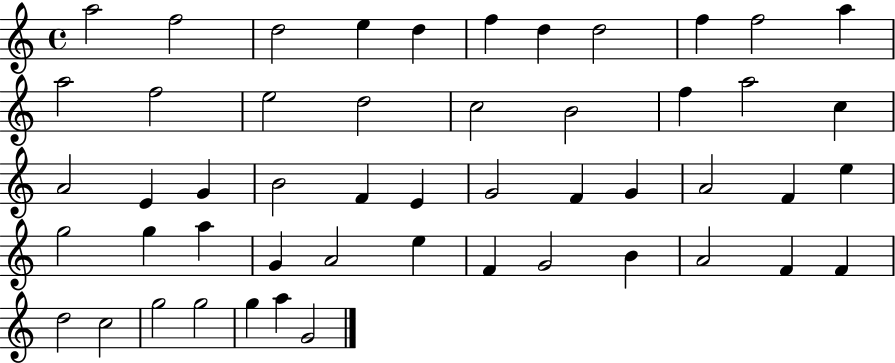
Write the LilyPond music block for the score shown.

{
  \clef treble
  \time 4/4
  \defaultTimeSignature
  \key c \major
  a''2 f''2 | d''2 e''4 d''4 | f''4 d''4 d''2 | f''4 f''2 a''4 | \break a''2 f''2 | e''2 d''2 | c''2 b'2 | f''4 a''2 c''4 | \break a'2 e'4 g'4 | b'2 f'4 e'4 | g'2 f'4 g'4 | a'2 f'4 e''4 | \break g''2 g''4 a''4 | g'4 a'2 e''4 | f'4 g'2 b'4 | a'2 f'4 f'4 | \break d''2 c''2 | g''2 g''2 | g''4 a''4 g'2 | \bar "|."
}